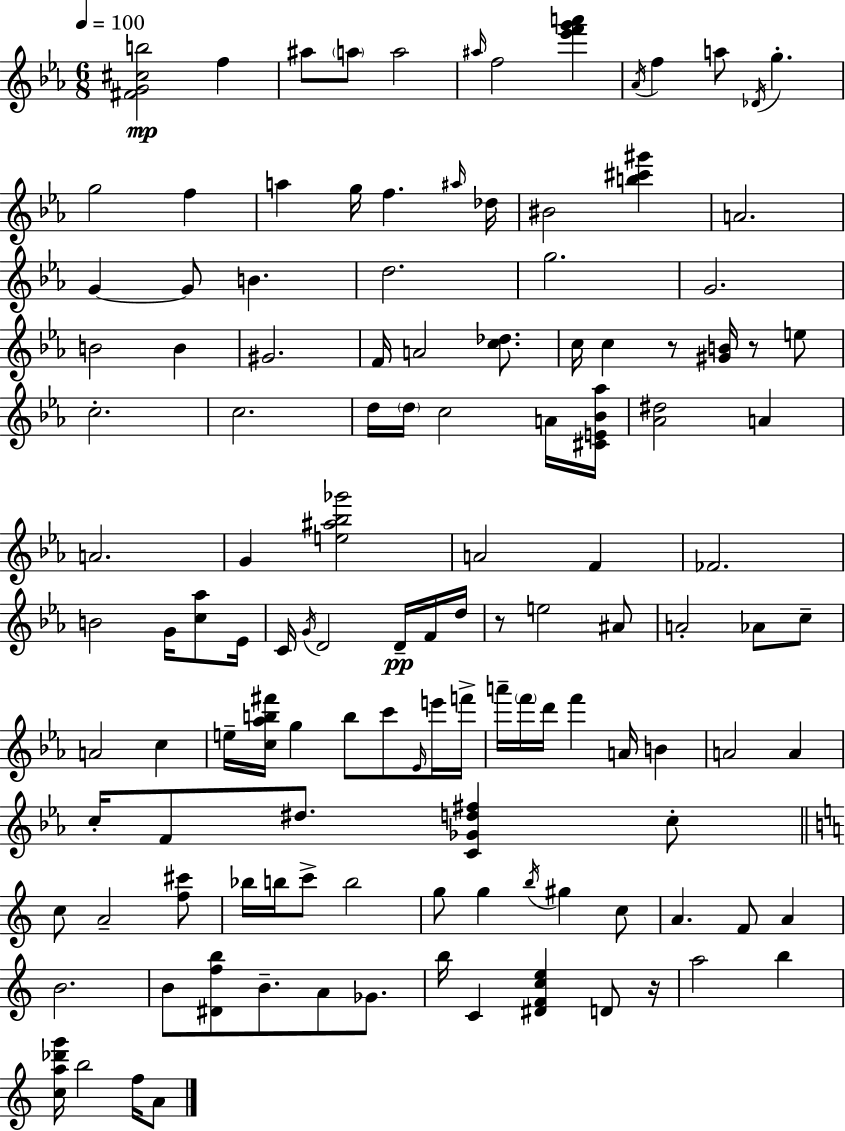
[F#4,G4,C#5,B5]/h F5/q A#5/e A5/e A5/h {A#5/s} F5/h [Eb6,F6,G6,A6]/q {Ab4/s} F5/q A5/e {Db4/s} G5/q. G5/h F5/q A5/q G5/s F5/q. {A#5/s} Db5/s B#4/h [B5,C#6,G#6]/q A4/h. G4/q G4/e B4/q. D5/h. G5/h. G4/h. B4/h B4/q G#4/h. F4/s A4/h [C5,Db5]/e. C5/s C5/q R/e [G#4,B4]/s R/e E5/e C5/h. C5/h. D5/s D5/s C5/h A4/s [C#4,E4,Bb4,Ab5]/s [Ab4,D#5]/h A4/q A4/h. G4/q [E5,A#5,Bb5,Gb6]/h A4/h F4/q Fb4/h. B4/h G4/s [C5,Ab5]/e Eb4/s C4/s {G4/s} D4/h D4/s F4/s D5/s R/e E5/h A#4/e A4/h Ab4/e C5/e A4/h C5/q E5/s [C5,Ab5,B5,F#6]/s G5/q B5/e C6/e {Eb4/s} E6/s F6/s A6/s F6/s D6/s F6/q A4/s B4/q A4/h A4/q C5/s F4/e D#5/e. [C4,Gb4,D5,F#5]/q C5/e C5/e A4/h [F5,C#6]/e Bb5/s B5/s C6/e B5/h G5/e G5/q {B5/s} G#5/q C5/e A4/q. F4/e A4/q B4/h. B4/e [D#4,F5,B5]/e B4/e. A4/e Gb4/e. B5/s C4/q [D#4,F4,C5,E5]/q D4/e R/s A5/h B5/q [C5,A5,Db6,G6]/s B5/h F5/s A4/e